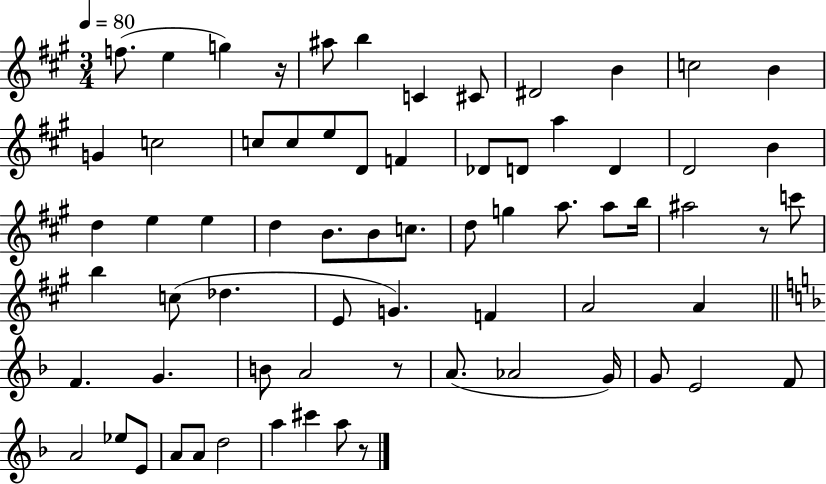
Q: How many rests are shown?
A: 4